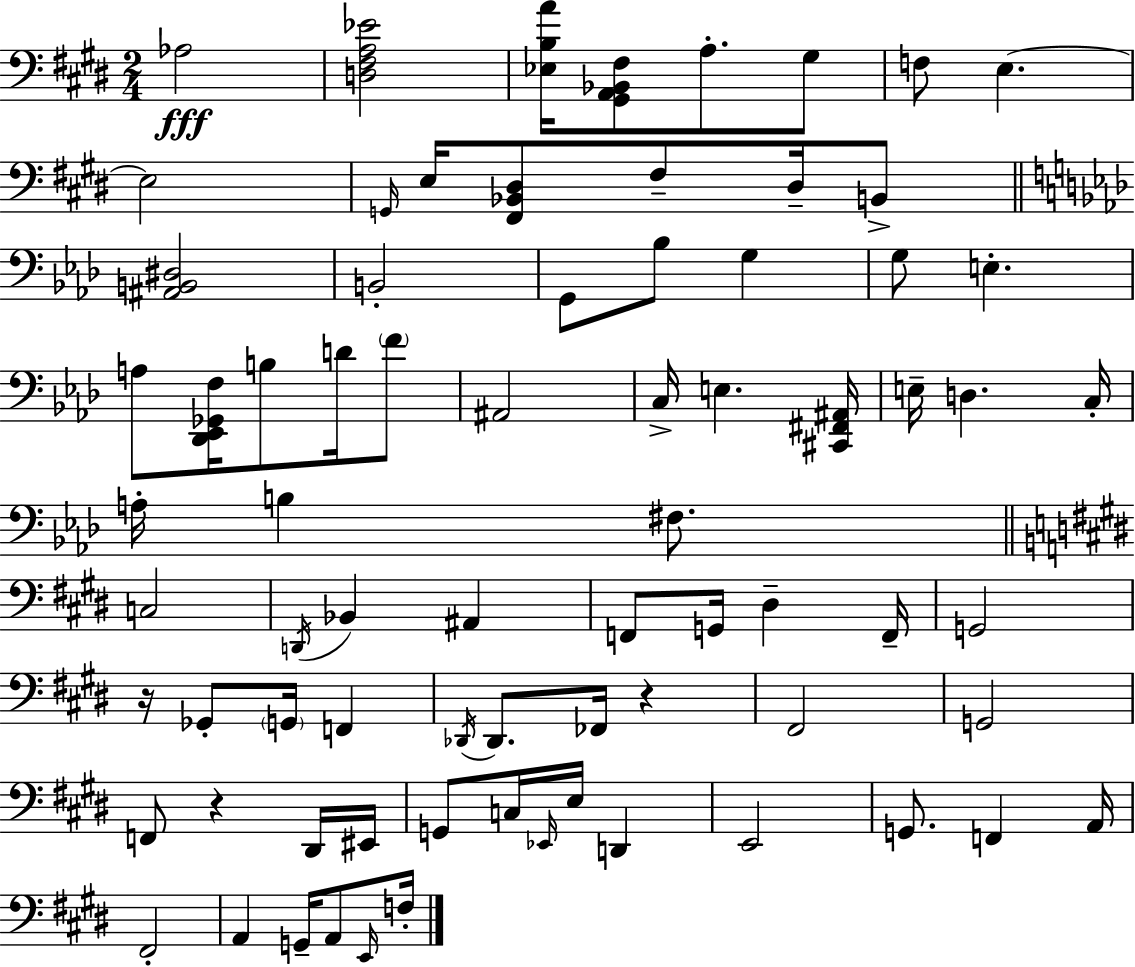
Ab3/h [D3,F#3,A3,Eb4]/h [Eb3,B3,A4]/s [G#2,A2,Bb2,F#3]/e A3/e. G#3/e F3/e E3/q. E3/h {G2/s} E3/s [F#2,Bb2,D#3]/e F#3/e D#3/s B2/e [A#2,B2,D#3]/h B2/h G2/e Bb3/e G3/q G3/e E3/q. A3/e [Db2,Eb2,Gb2,F3]/s B3/e D4/s F4/e A#2/h C3/s E3/q. [C#2,F#2,A#2]/s E3/s D3/q. C3/s A3/s B3/q F#3/e. C3/h {D2/s} Bb2/q A#2/q F2/e G2/s D#3/q F2/s G2/h R/s Gb2/e G2/s F2/q {Db2/s} Db2/e. Fb2/s R/q F#2/h G2/h F2/e R/q D#2/s E#2/s G2/e C3/s {Eb2/s} E3/s D2/q E2/h G2/e. F2/q A2/s F#2/h A2/q G2/s A2/e {E2/s} F3/s